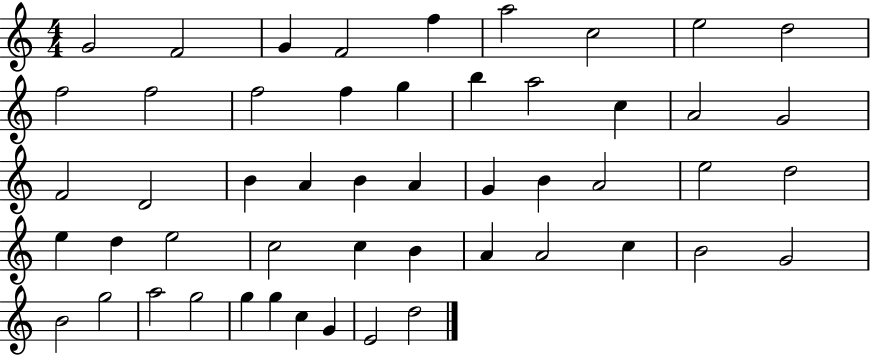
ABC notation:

X:1
T:
M:4/4
L:1/8
K:C
G4 F4 | G2 F4 f2 | a4 c4 | e4 d4 |
f4 f4 | f4 f2 g2 | b2 a4 c2 | A4 G4 |
F4 D4 | B2 A2 B2 A2 | G2 B2 A4 | e4 d4 |
e2 d2 e4 | c4 c2 B2 | A2 A4 c2 | B4 G4 |
B4 g4 | a4 g4 | g2 g2 c2 G2 | E4 d4 |]